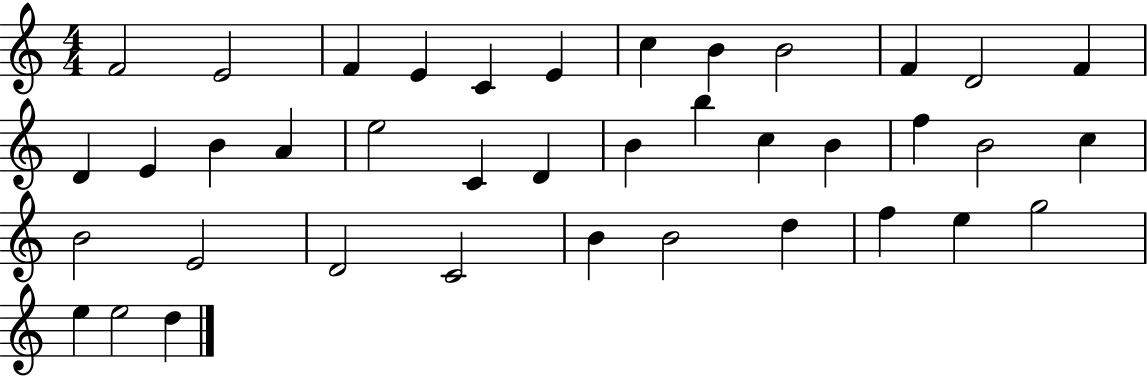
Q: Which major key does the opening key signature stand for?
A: C major